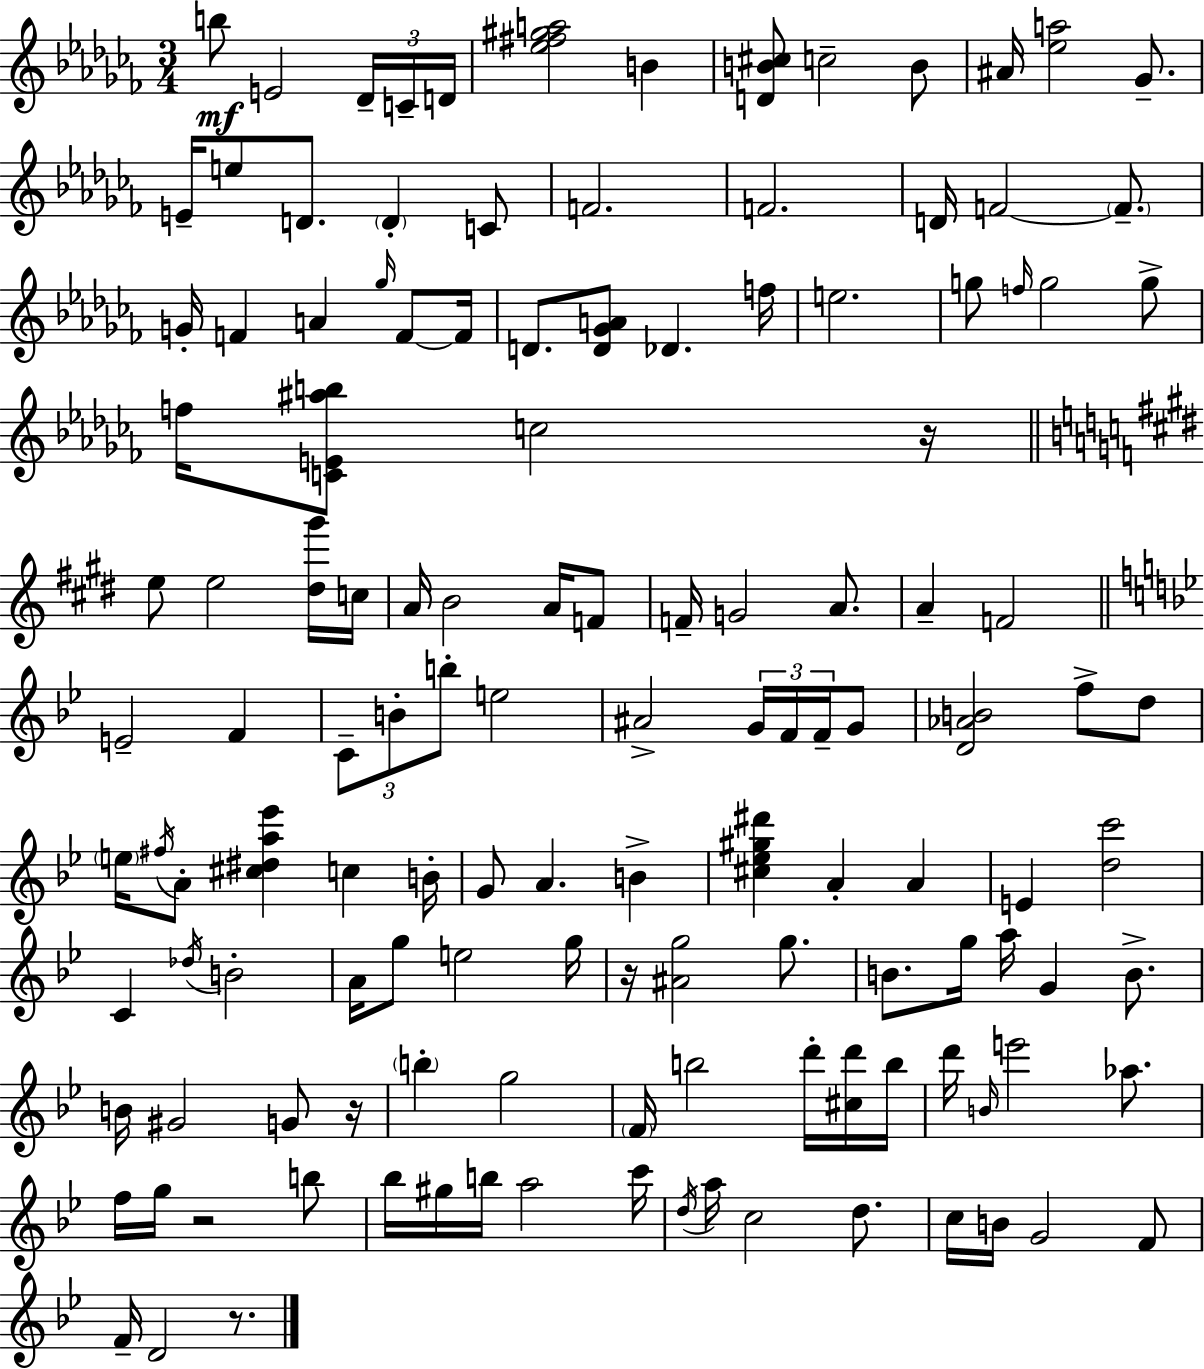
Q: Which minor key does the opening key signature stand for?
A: Ab minor